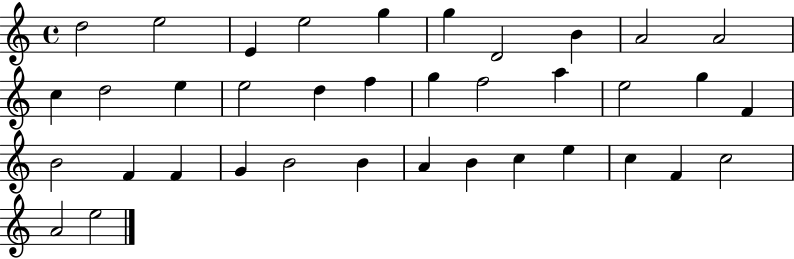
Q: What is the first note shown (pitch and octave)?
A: D5